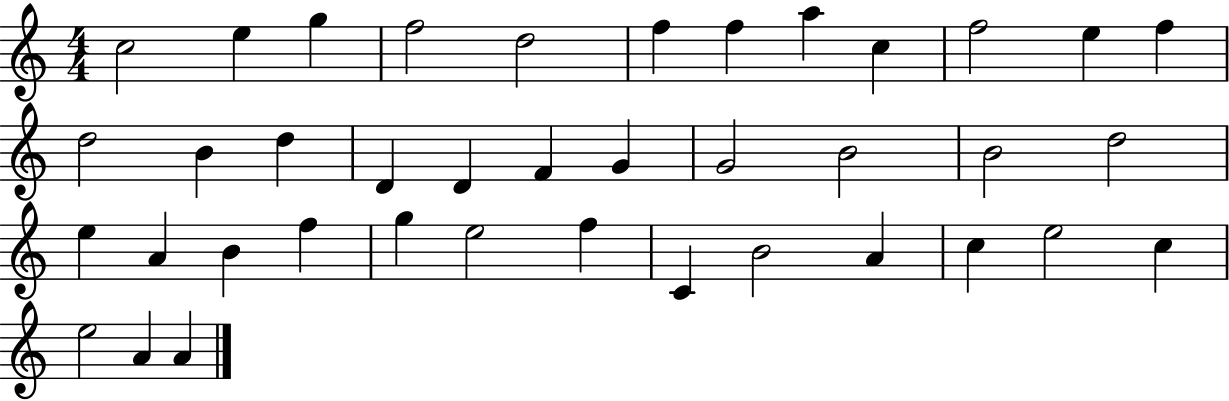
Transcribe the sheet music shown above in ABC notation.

X:1
T:
M:4/4
L:1/8
K:C
c4 e2 g2 | f4 d4 | f2 f2 a2 c2 | f4 e2 f2 |
d4 B2 d2 | D2 D2 F2 G2 | G4 B4 | B4 d4 |
e2 A2 B2 f2 | g2 e4 f2 | C2 B4 A2 | c2 e4 c2 |
e4 A2 A2 |]